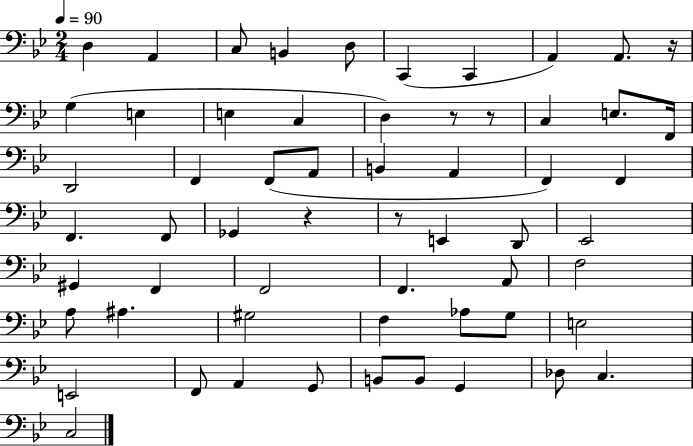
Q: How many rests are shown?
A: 5